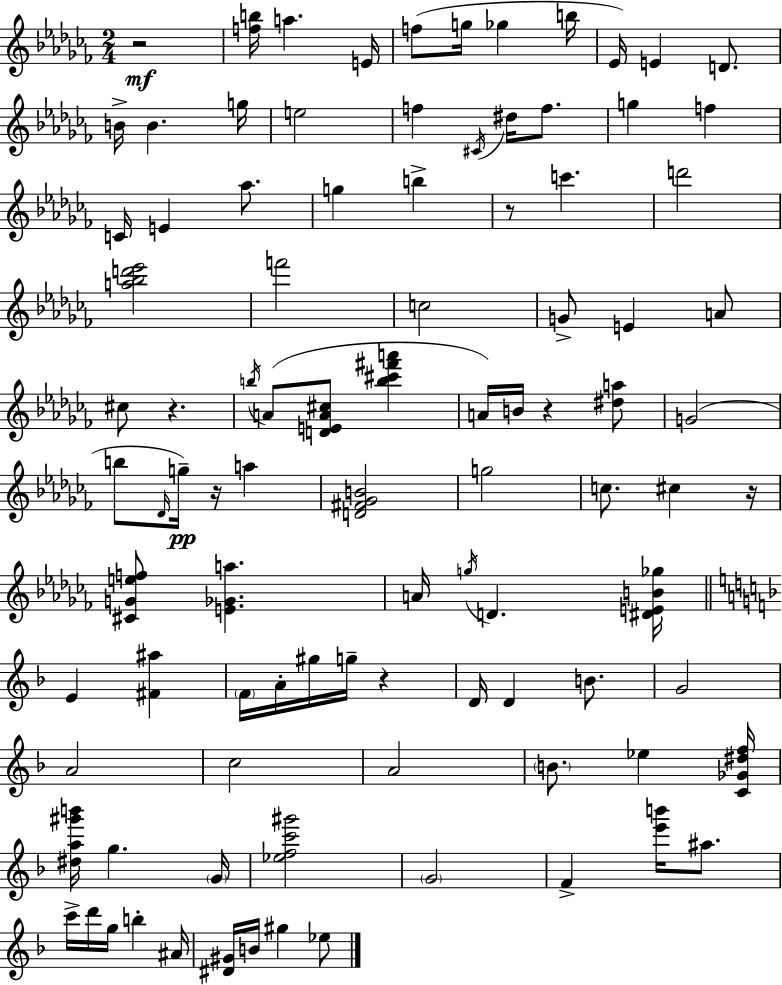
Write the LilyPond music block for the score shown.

{
  \clef treble
  \numericTimeSignature
  \time 2/4
  \key aes \minor
  r2\mf | <f'' b''>16 a''4. e'16 | f''8( g''16 ges''4 b''16 | ees'16) e'4 d'8. | \break b'16-> b'4. g''16 | e''2 | f''4 \acciaccatura { cis'16 } dis''16 f''8. | g''4 f''4 | \break c'16 e'4 aes''8. | g''4 b''4-> | r8 c'''4. | d'''2 | \break <a'' bes'' d''' ees'''>2 | f'''2 | c''2 | g'8-> e'4 a'8 | \break cis''8 r4. | \acciaccatura { b''16 }( a'8 <d' e' a' cis''>8 <b'' cis''' fis''' a'''>4 | a'16) b'16 r4 <dis'' a''>8 | g'2( | \break b''8 \grace { des'16 }) g''16--\pp r16 a''4 | <d' fis' ges' b'>2 | g''2 | c''8. cis''4 r16 | \break <cis' g' e'' f''>8 <e' ges' a''>4. | a'16 \acciaccatura { g''16 } d'4. <dis' e' b' ges''>16 | \bar "||" \break \key f \major e'4 <fis' ais''>4 | \parenthesize f'16 a'16-. gis''16 g''16-- r4 | d'16 d'4 b'8. | g'2 | \break a'2 | c''2 | a'2 | \parenthesize b'8. ees''4 <c' ges' dis'' f''>16 | \break <dis'' a'' gis''' b'''>16 g''4. \parenthesize g'16 | <ees'' f'' c''' gis'''>2 | \parenthesize g'2 | f'4-> <e''' b'''>16 ais''8. | \break c'''16-> d'''16 g''16 b''4-. ais'16 | <dis' gis'>16 b'16 gis''4 ees''8 | \bar "|."
}